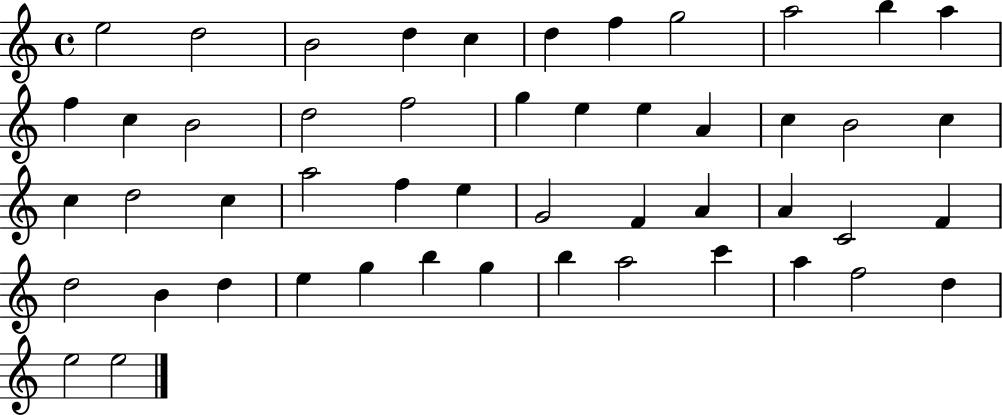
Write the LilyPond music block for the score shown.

{
  \clef treble
  \time 4/4
  \defaultTimeSignature
  \key c \major
  e''2 d''2 | b'2 d''4 c''4 | d''4 f''4 g''2 | a''2 b''4 a''4 | \break f''4 c''4 b'2 | d''2 f''2 | g''4 e''4 e''4 a'4 | c''4 b'2 c''4 | \break c''4 d''2 c''4 | a''2 f''4 e''4 | g'2 f'4 a'4 | a'4 c'2 f'4 | \break d''2 b'4 d''4 | e''4 g''4 b''4 g''4 | b''4 a''2 c'''4 | a''4 f''2 d''4 | \break e''2 e''2 | \bar "|."
}